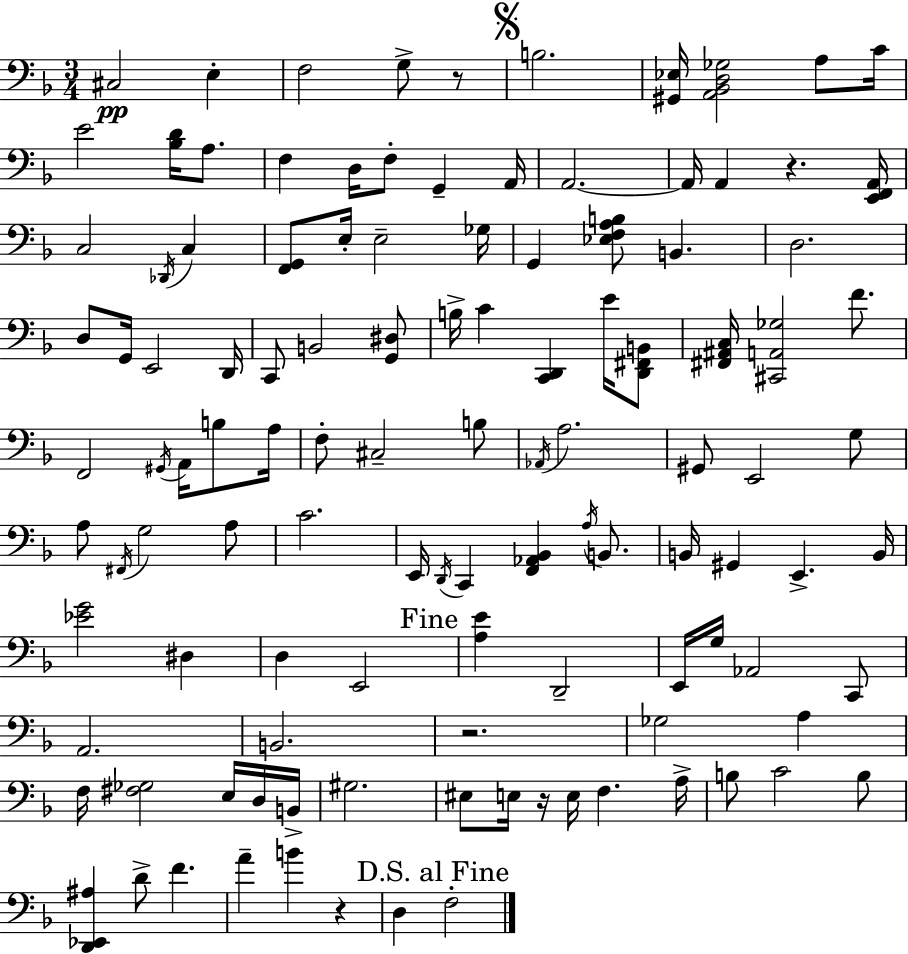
{
  \clef bass
  \numericTimeSignature
  \time 3/4
  \key f \major
  cis2\pp e4-. | f2 g8-> r8 | \mark \markup { \musicglyph "scripts.segno" } b2. | <gis, ees>16 <a, bes, d ges>2 a8 c'16 | \break e'2 <bes d'>16 a8. | f4 d16 f8-. g,4-- a,16 | a,2.~ | a,16 a,4 r4. <e, f, a,>16 | \break c2 \acciaccatura { des,16 } c4 | <f, g,>8 e16-. e2-- ges16 | g,4 <ees f a b>8 b,4. | d2. | \break d8 g,16 e,2 d,16 | c,8 b,2 <g, dis>8 | b16-> c'4 <c, d,>4 e'16 <d, fis, b,>8 | <fis, ais, c>16 <cis, a, ges>2 f'8. | \break f,2 \acciaccatura { gis,16 } a,16 b8 a16 | f8-. cis2-- b8 | \acciaccatura { aes,16 } a2. | gis,8 e,2 g8 | \break a8 \acciaccatura { fis,16 } g2 a8 | c'2. | e,16 \acciaccatura { d,16 } c,4 <f, aes, bes,>4 \acciaccatura { a16 } b,8. | b,16 gis,4 e,4.-> b,16 | \break <ees' g'>2 dis4 | d4 e,2 | \once \override Score.RehearsalMark.break-visibility = #begin-of-line-invisible \once \override Score.RehearsalMark.self-alignment-X = #RIGHT \mark "Fine" <a e'>4 d,2-- | e,16 g16 aes,2 c,8 | \break a,2. | b,2. | r2. | ges2 a4 | \break f16 <fis ges>2 e16 d16 b,16-> | gis2. | eis8 e16 r16 e16 f4. a16-> | b8 c'2 b8 | \break <d, ees, ais>4 d'8-> f'4. | a'4-- b'4 r4 | d4 f2-. | \once \override Score.RehearsalMark.break-visibility = #begin-of-line-invisible \once \override Score.RehearsalMark.self-alignment-X = #RIGHT \mark "D.S. al Fine" \bar "|."
}